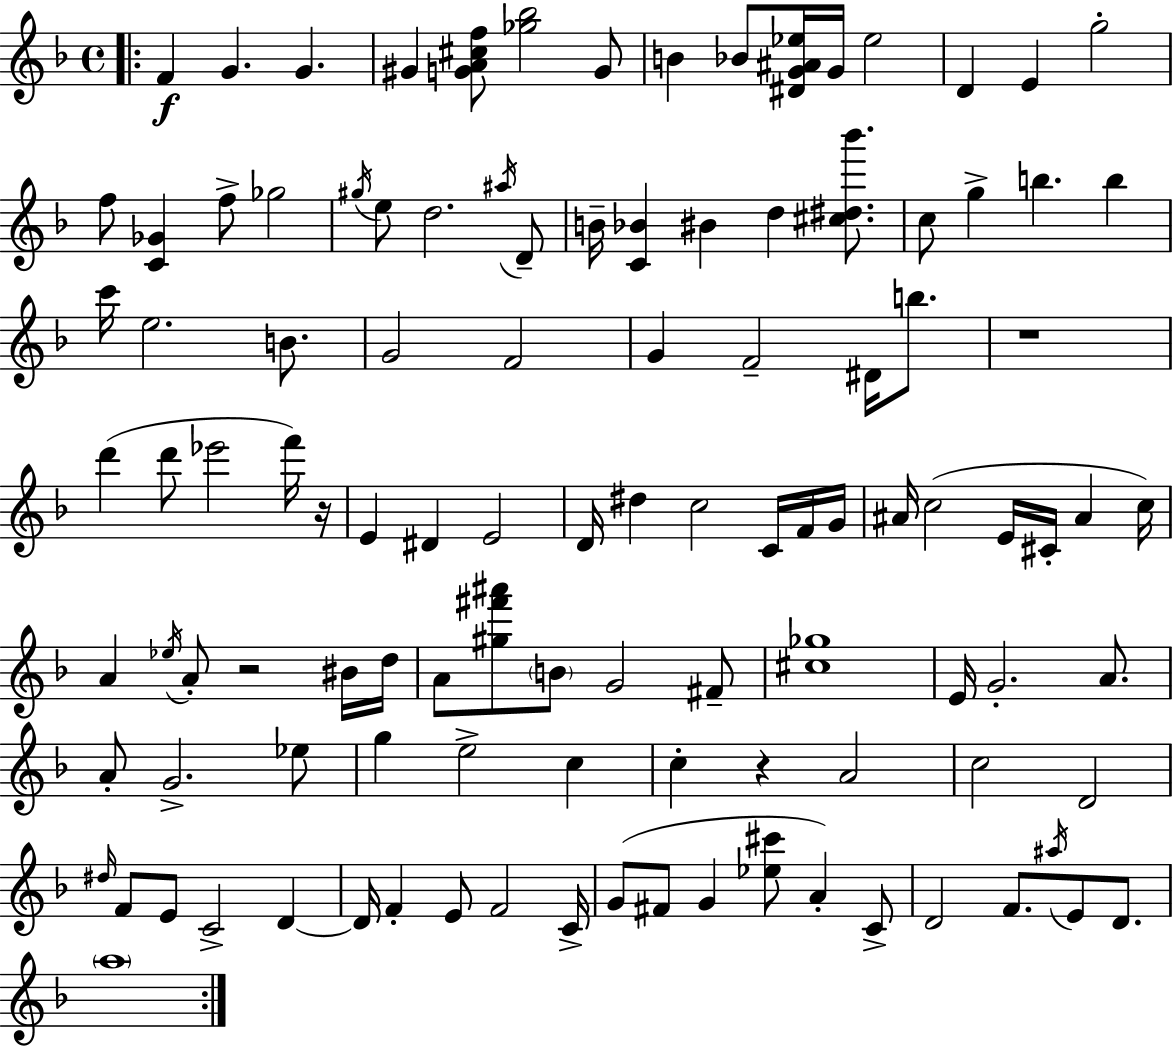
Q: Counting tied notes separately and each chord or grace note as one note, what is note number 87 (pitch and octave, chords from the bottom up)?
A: F4